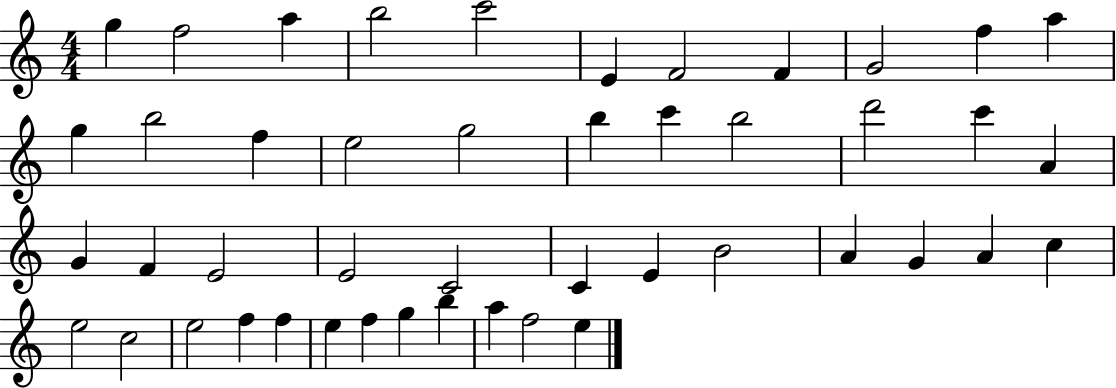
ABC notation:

X:1
T:
M:4/4
L:1/8
K:C
g2 f4 a2 | b4 c'4 | E2 F4 F2 | G4 f2 a2 |
g2 b4 f2 | e4 g4 | b2 c'2 b4 | d'4 c'2 A2 |
G2 F2 E4 | E4 C4 | C2 E2 B4 | A2 G2 A2 c2 |
e4 c4 | e4 f2 f2 | e2 f2 g2 b2 | a2 f4 e2 |]